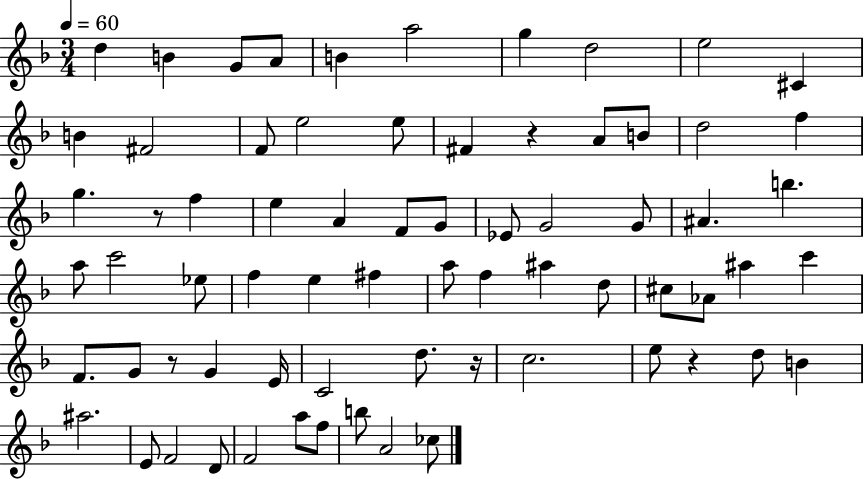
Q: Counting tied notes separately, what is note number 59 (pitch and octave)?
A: D4